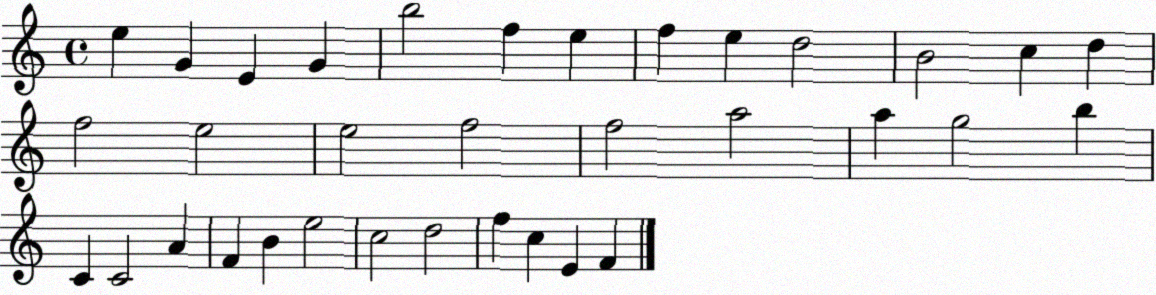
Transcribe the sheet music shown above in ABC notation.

X:1
T:
M:C
L:1/8
K:C
e2 G2 E2 G2 | b4 f2 e2 | f2 e2 d4 | B4 c2 d2 |
f4 e4 | e4 f4 | f4 a4 | a2 g4 b2 |
C2 C4 A2 | F2 B2 e4 | c4 d4 | f2 c2 E2 F2 |]